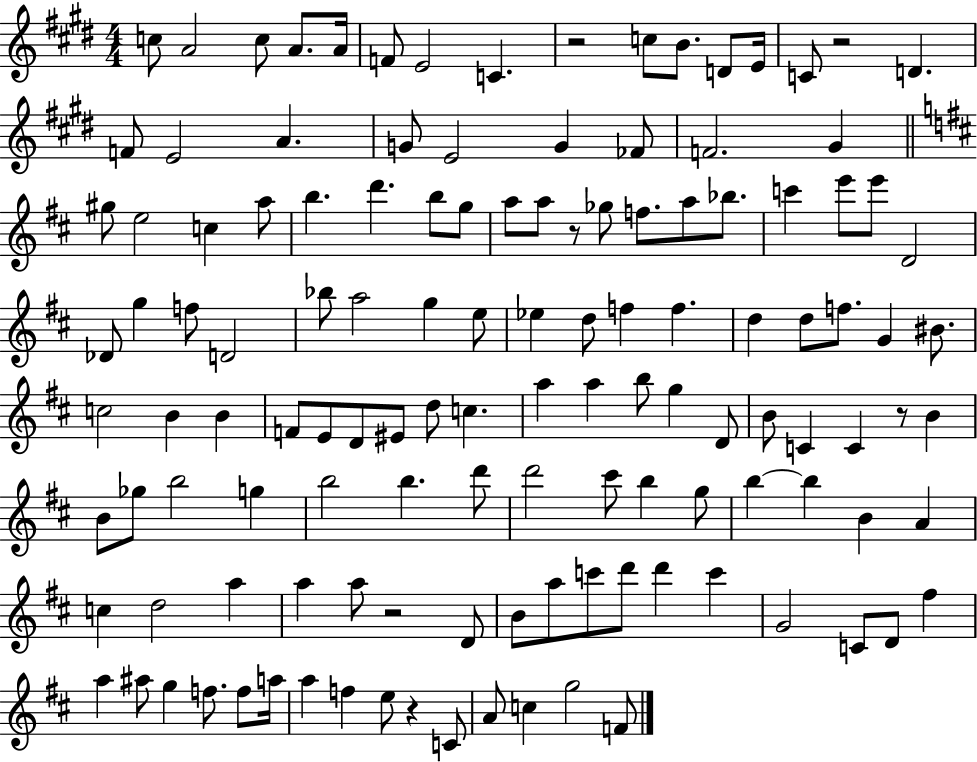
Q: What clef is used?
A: treble